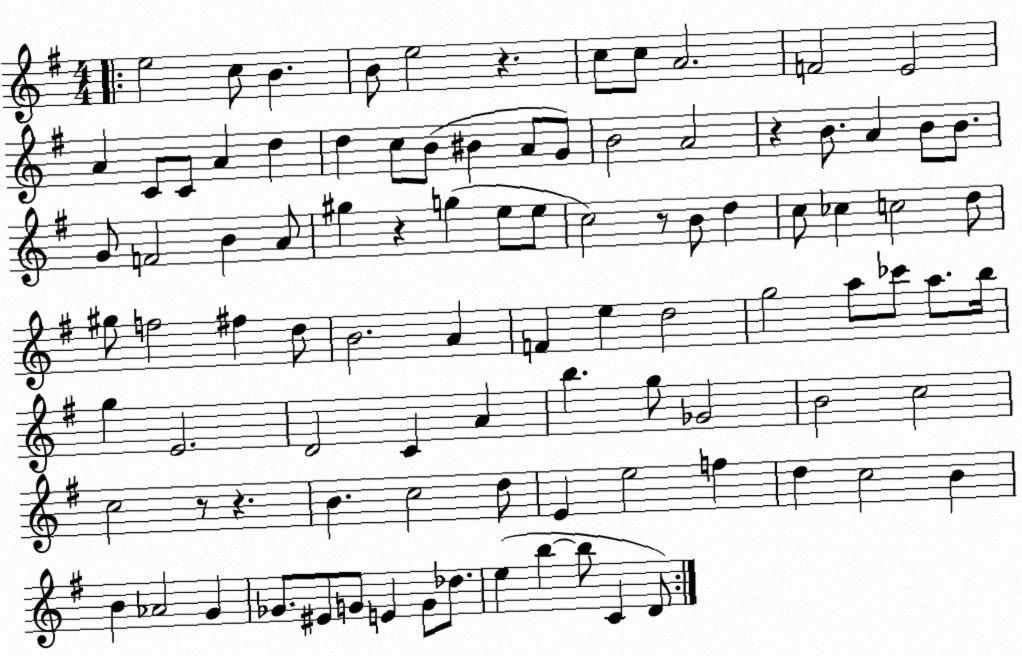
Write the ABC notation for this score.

X:1
T:
M:4/4
L:1/8
K:G
|: e4 c B3 | B e4 z3 | c c A6 | =F4 E4 |
A2 C C A2 d2 | d2 c (B ^B2 A G) | B4 A4 | z2 B3/2 A2 B B3/2 |
G =F4 B2 A | ^g2 z2 (=g2 e e | c4) z B d2 | c _c2 =c4 d |
^g =f4 ^f2 d | B6 A2 | =F2 e2 d4 | g4 a _c' a3/2 b/2 |
g2 E6 | D4 C2 A2 | b3 g _G4 | B4 c4 |
c4 z z3 | B3 c4 d | E2 e4 =f2 | d2 c4 B2 |
B2 _A4 G2 | _G3/2 ^E =G =E2 =G _d3/2 | (e2 b2- b C2 D) :|